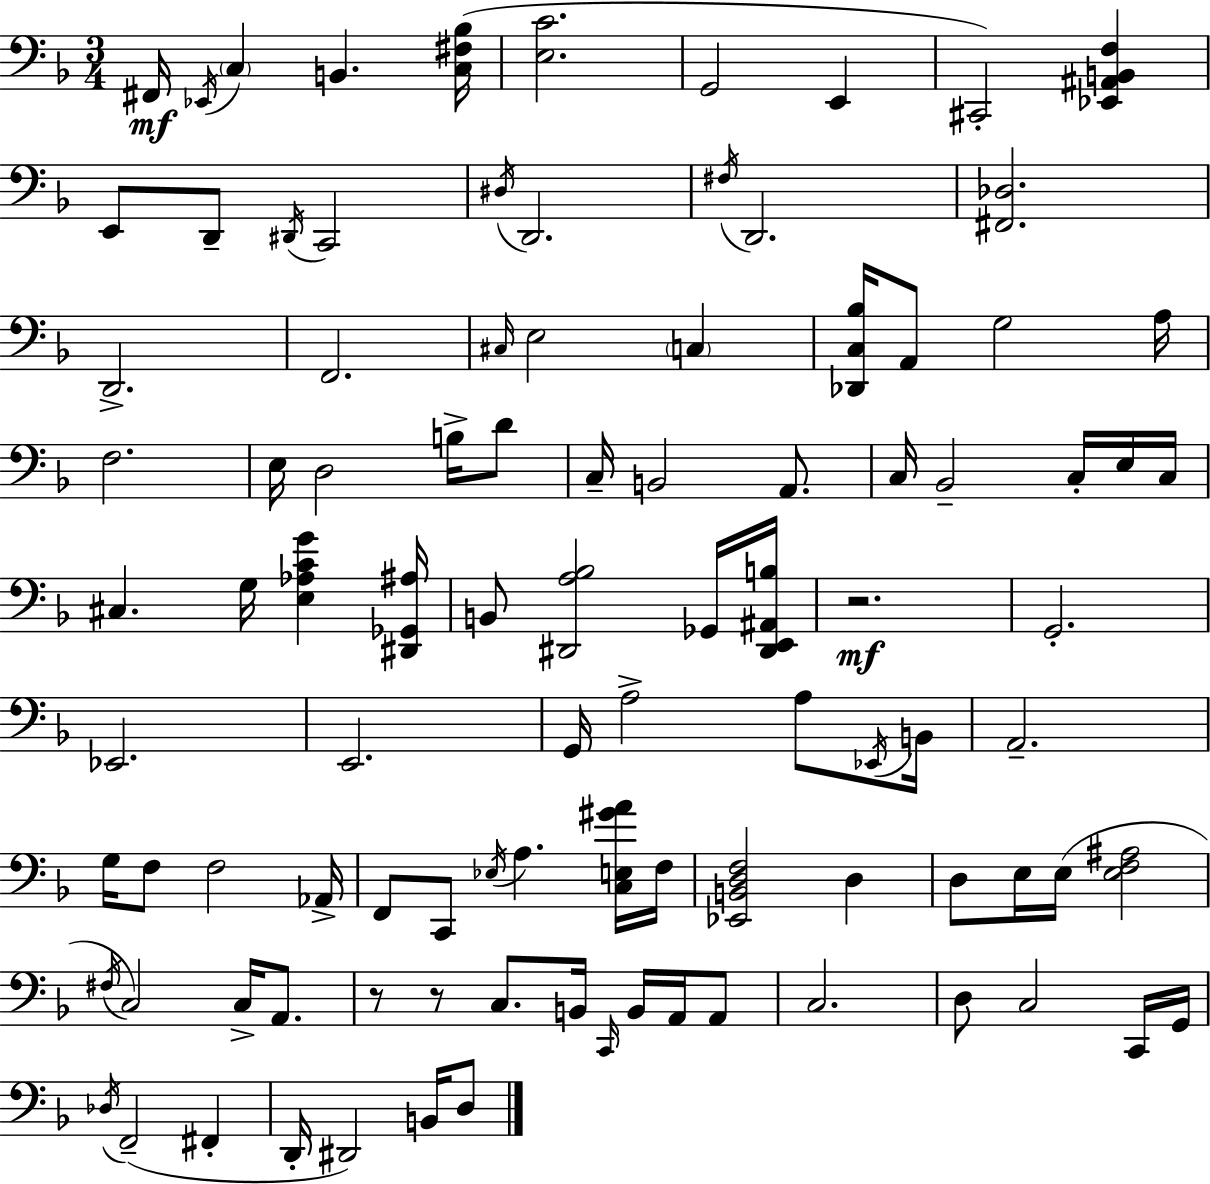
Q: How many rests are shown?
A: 3